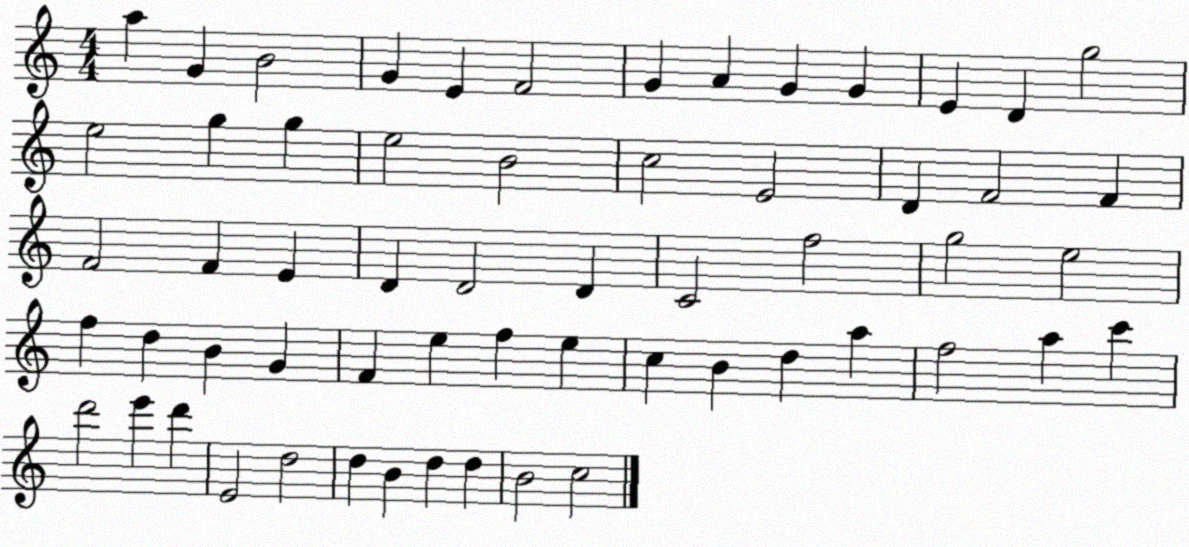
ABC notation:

X:1
T:
M:4/4
L:1/8
K:C
a2 G2 B4 | G2 E2 F4 | G2 A2 G2 G2 | E2 D2 g4 |
e4 g2 g2 | e4 B4 | c4 E4 | D2 F4 F2 |
F4 F2 E2 | D2 D4 D2 | C4 f4 | g4 e4 |
f2 d2 B2 G2 | F2 e2 f2 e2 | c2 B2 d2 a2 | f4 a2 c'2 |
d'4 e'2 d'2 | E4 d4 | d2 B2 d2 d2 | B4 c4 |]